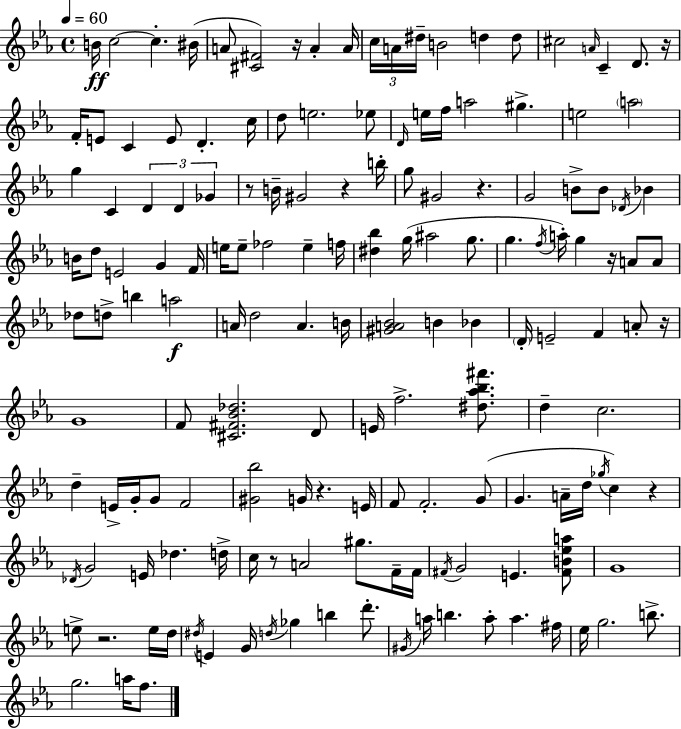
{
  \clef treble
  \time 4/4
  \defaultTimeSignature
  \key ees \major
  \tempo 4 = 60
  b'16\ff c''2~ c''4.-. bis'16( | a'8 <cis' fis'>2) r16 a'4-. a'16 | \tuplet 3/2 { c''16 a'16 dis''16-- } b'2 d''4 d''8 | cis''2 \grace { a'16 } c'4-- d'8. r16 | \break f'16-. e'8 c'4 e'8 d'4.-. c''16 | d''8 e''2. ees''8 | \grace { d'16 } e''16 f''16 a''2 gis''4.-> | e''2 \parenthesize a''2 | \break g''4 c'4 \tuplet 3/2 { d'4 d'4 ges'4 } | r8 b'16-- gis'2 r4 b''16-. | g''8 gis'2 r4. | g'2 b'8-> b'8 \acciaccatura { des'16 } bes'4 | \break b'16 d''8 e'2 g'4 f'16 | e''16 e''8-- fes''2 e''4-- f''16 | <dis'' bes''>4 g''16( ais''2 g''8. | g''4. \acciaccatura { f''16 } a''16-.) g''4 r16 a'8 a'8 | \break des''8 d''8-> b''4 a''2\f | a'16 d''2 a'4. b'16 | <gis' a' bes'>2 b'4 bes'4 | \parenthesize d'16-. e'2-- f'4 a'8-. r16 | \break g'1 | f'8 <cis' fis' bes' des''>2. d'8 | e'16 f''2.-> <dis'' aes'' bes'' fis'''>8. | d''4-- c''2. | \break d''4-- e'16-> g'16-. g'8 f'2 | <gis' bes''>2 g'16 r4. e'16 | f'8 f'2.-. g'8( | g'4. a'16-- d''16 \acciaccatura { ges''16 } c''4) r4 | \break \acciaccatura { des'16 } g'2 e'16 des''4. d''16-> | c''16 r8 a'2 gis''8. f'16-- f'16 | \acciaccatura { fis'16 } g'2 e'4. <fis' b' ees'' a''>8 | g'1 | \break e''8-> r2. e''16 d''16 | \acciaccatura { dis''16 } e'4 g'16 \acciaccatura { d''16 } ges''4 b''4 d'''8.-. | \acciaccatura { gis'16 } a''16 b''4. a''8-. a''4. fis''16 | ees''16 g''2. b''8.-> | \break g''2. a''16 f''8. | \bar "|."
}